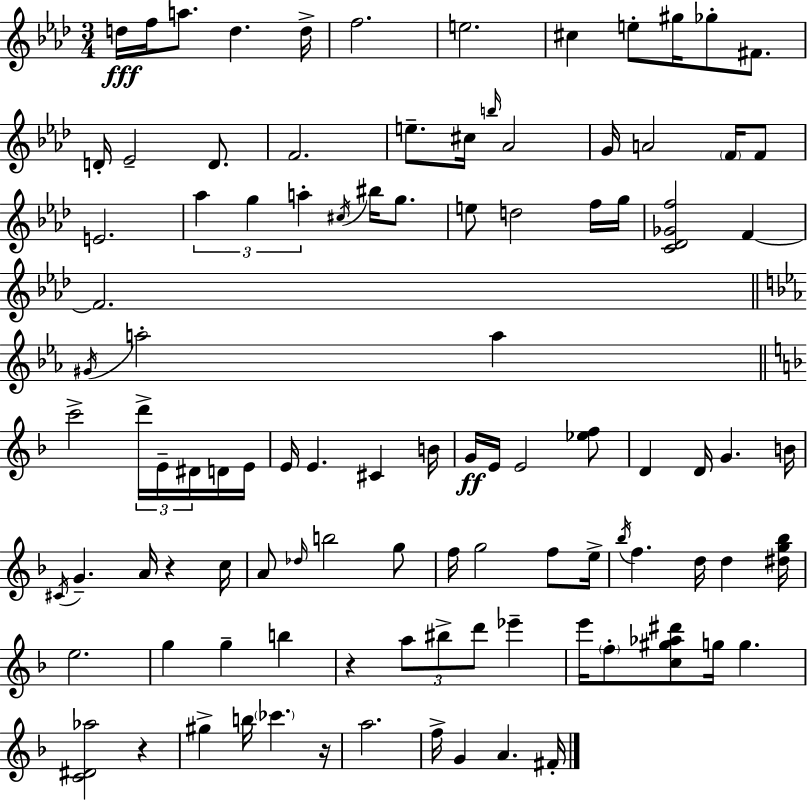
D5/s F5/s A5/e. D5/q. D5/s F5/h. E5/h. C#5/q E5/e G#5/s Gb5/e F#4/e. D4/s Eb4/h D4/e. F4/h. E5/e. C#5/s {B5/s} Ab4/h G4/s A4/h F4/s F4/e E4/h. 3(Ab5/q G5/q A5/q) {C#5/s} B#5/s G5/e. E5/e D5/h F5/s G5/s [C4,Db4,Gb4,F5]/h F4/q F4/h. {G#4/s} A5/h A5/q C6/h 3(D6/s E4/s D#4/s) D4/s E4/s E4/s E4/q. C#4/q B4/s G4/s E4/s E4/h [Eb5,F5]/e D4/q D4/s G4/q. B4/s {C#4/s} G4/q. A4/s R/q C5/s A4/e {Db5/s} B5/h G5/e F5/s G5/h F5/e E5/s {Bb5/s} F5/q. D5/s D5/q [D#5,G5,Bb5]/s E5/h. G5/q G5/q B5/q R/q 3(A5/e B#5/e D6/e) Eb6/q E6/s F5/e [C5,G#5,Ab5,D#6]/e G5/s G5/q. [C4,D#4,Ab5]/h R/q G#5/q B5/s Cb6/q. R/s A5/h. F5/s G4/q A4/q. F#4/s